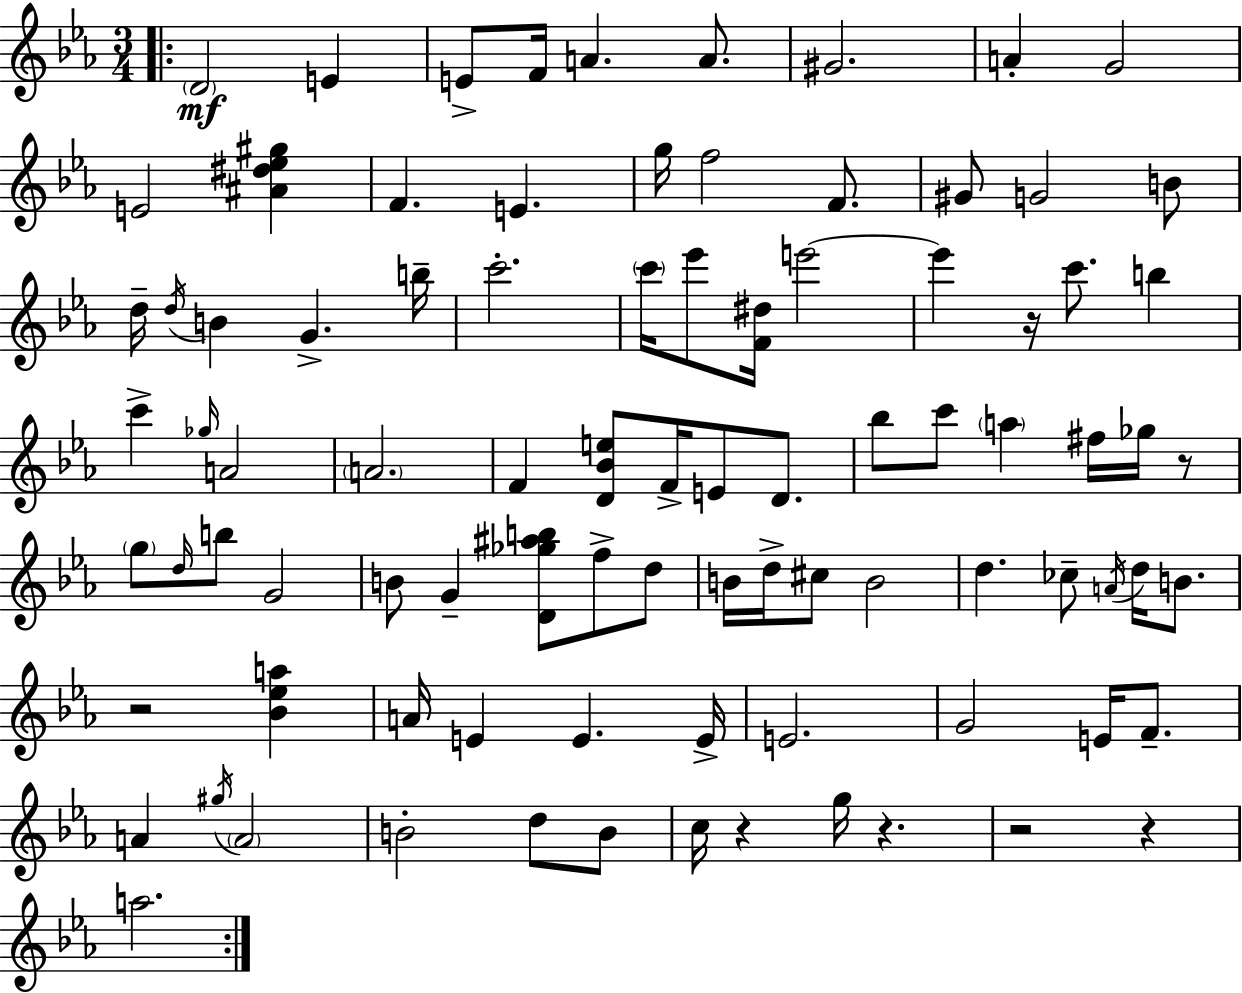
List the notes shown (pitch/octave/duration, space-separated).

D4/h E4/q E4/e F4/s A4/q. A4/e. G#4/h. A4/q G4/h E4/h [A#4,D#5,Eb5,G#5]/q F4/q. E4/q. G5/s F5/h F4/e. G#4/e G4/h B4/e D5/s {D5/s} B4/q G4/q. B5/s C6/h. C6/s Eb6/e [F4,D#5]/s E6/h E6/q R/s C6/e. B5/q C6/q {Gb5/s} A4/h A4/h. F4/q [D4,Bb4,E5]/e F4/s E4/e D4/e. Bb5/e C6/e A5/q F#5/s Gb5/s R/e G5/e {D5/s} B5/e G4/h B4/e G4/q [D4,Gb5,A#5,B5]/e F5/e D5/e B4/s D5/s C#5/e B4/h D5/q. Cb5/e {A4/s} D5/s B4/e. R/h [Bb4,Eb5,A5]/q A4/s E4/q E4/q. E4/s E4/h. G4/h E4/s F4/e. A4/q {G#5/s} A4/h B4/h D5/e B4/e C5/s R/q G5/s R/q. R/h R/q A5/h.